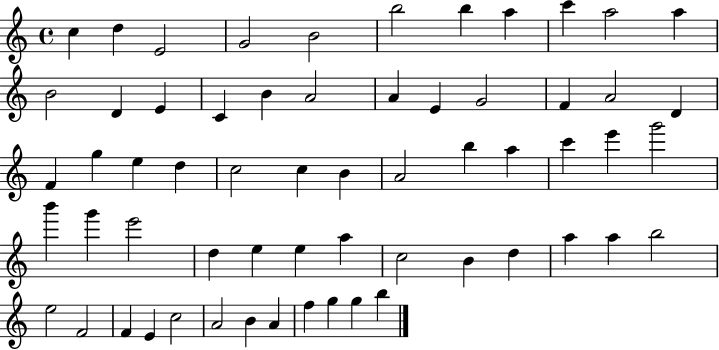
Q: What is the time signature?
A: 4/4